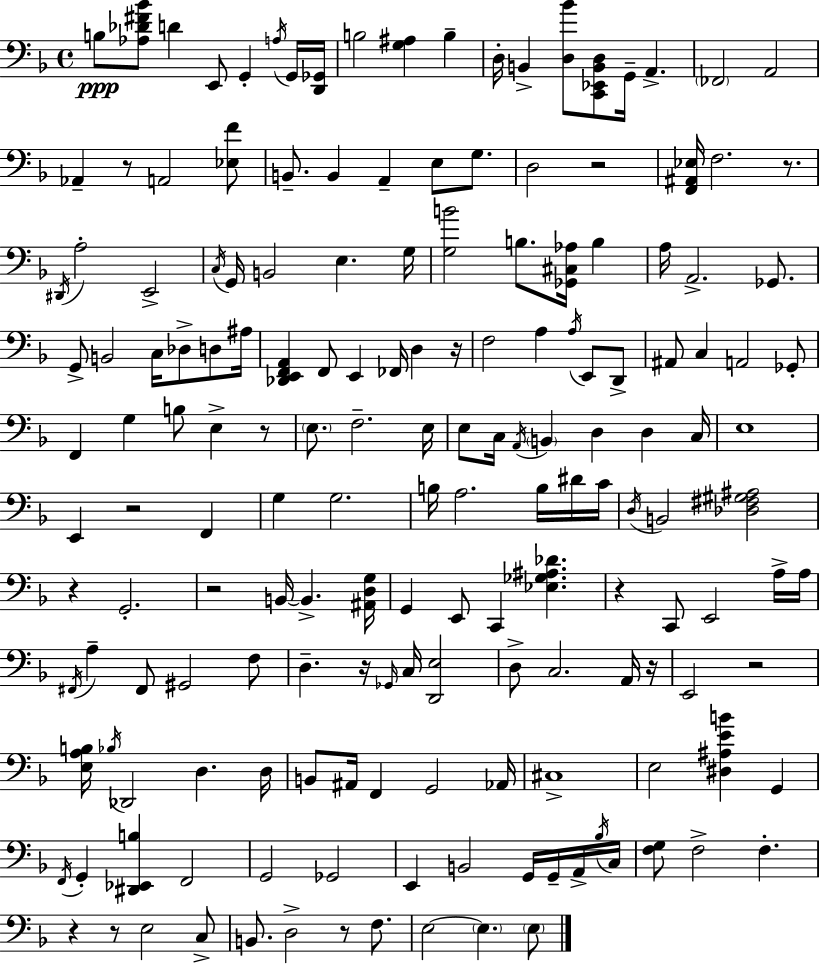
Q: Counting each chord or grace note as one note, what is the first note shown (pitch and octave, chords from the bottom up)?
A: B3